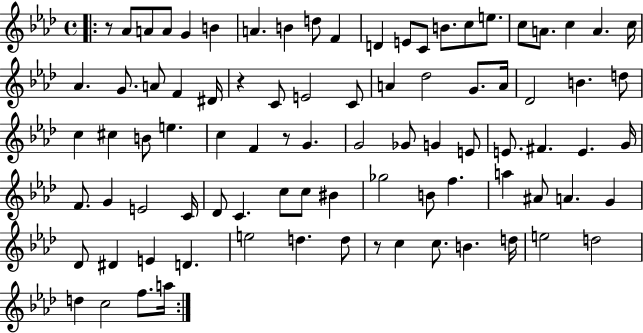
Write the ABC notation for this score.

X:1
T:
M:C
L:1/8
K:Ab
|: z A =A =A G2 =B2 | =A3 =B2 =d F2 | =D2 =E C =B3/2 c =e3/2 | c =A3/2 c2 =A3 c/2 |
A3 G3/2 =A F2 ^D/2 | z2 C =E4 C | =A2 d4 G3/2 =A/2 | D4 =B3 =d |
c2 ^c2 =B =e3 | c2 F2 z G3 | G4 _G =G2 =E | =E3/2 ^F3 =E3 G/2 |
F3/2 G2 =E4 C/2 | D C3 c c ^B2 | _g4 =B f3 | =a2 ^A =A3 G2 |
D ^D2 =E2 =D3 | =e4 =d3 =d | z c2 c3/2 =B3 =d/2 | =e4 =d4 |
=d2 c4 f3/2 =a/2 :|